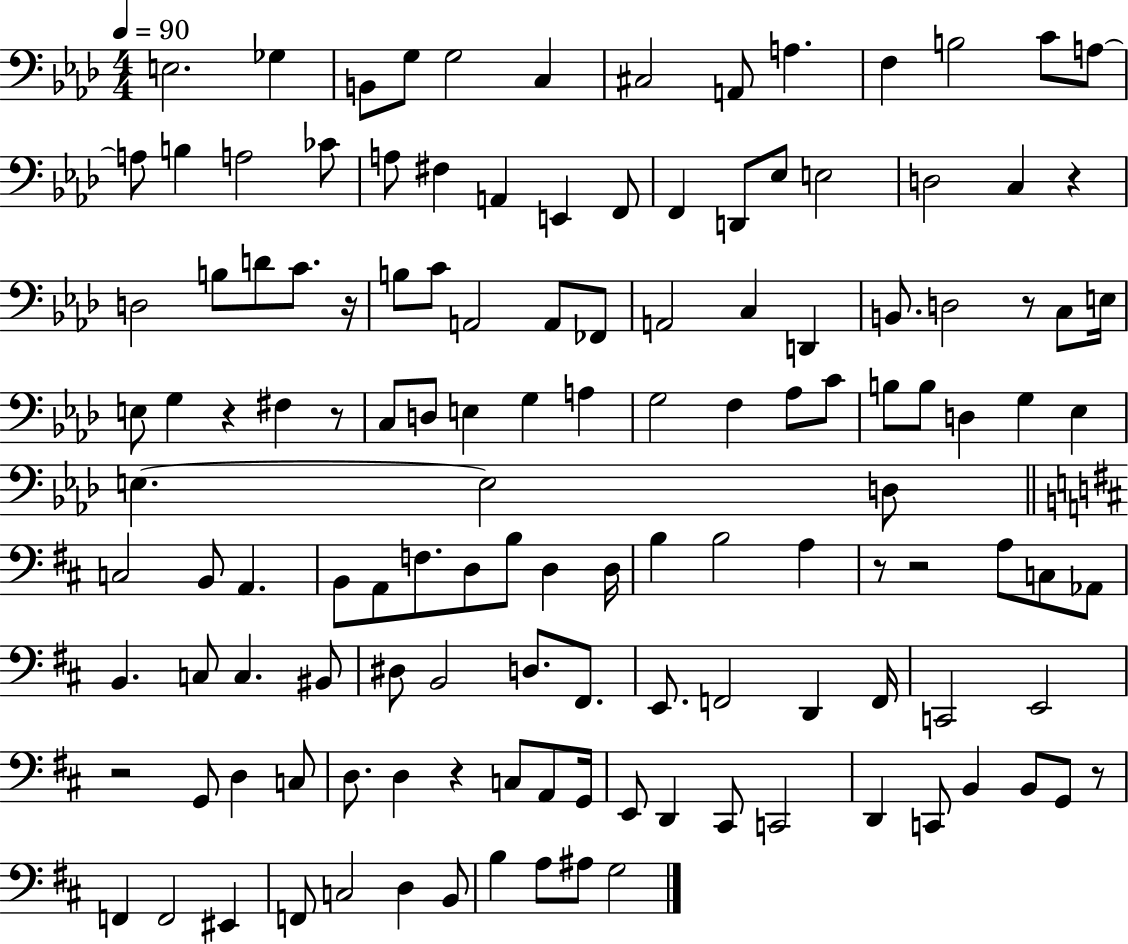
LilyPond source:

{
  \clef bass
  \numericTimeSignature
  \time 4/4
  \key aes \major
  \tempo 4 = 90
  e2. ges4 | b,8 g8 g2 c4 | cis2 a,8 a4. | f4 b2 c'8 a8~ | \break a8 b4 a2 ces'8 | a8 fis4 a,4 e,4 f,8 | f,4 d,8 ees8 e2 | d2 c4 r4 | \break d2 b8 d'8 c'8. r16 | b8 c'8 a,2 a,8 fes,8 | a,2 c4 d,4 | b,8. d2 r8 c8 e16 | \break e8 g4 r4 fis4 r8 | c8 d8 e4 g4 a4 | g2 f4 aes8 c'8 | b8 b8 d4 g4 ees4 | \break e4.~ e2 d8 | \bar "||" \break \key d \major c2 b,8 a,4. | b,8 a,8 f8. d8 b8 d4 d16 | b4 b2 a4 | r8 r2 a8 c8 aes,8 | \break b,4. c8 c4. bis,8 | dis8 b,2 d8. fis,8. | e,8. f,2 d,4 f,16 | c,2 e,2 | \break r2 g,8 d4 c8 | d8. d4 r4 c8 a,8 g,16 | e,8 d,4 cis,8 c,2 | d,4 c,8 b,4 b,8 g,8 r8 | \break f,4 f,2 eis,4 | f,8 c2 d4 b,8 | b4 a8 ais8 g2 | \bar "|."
}